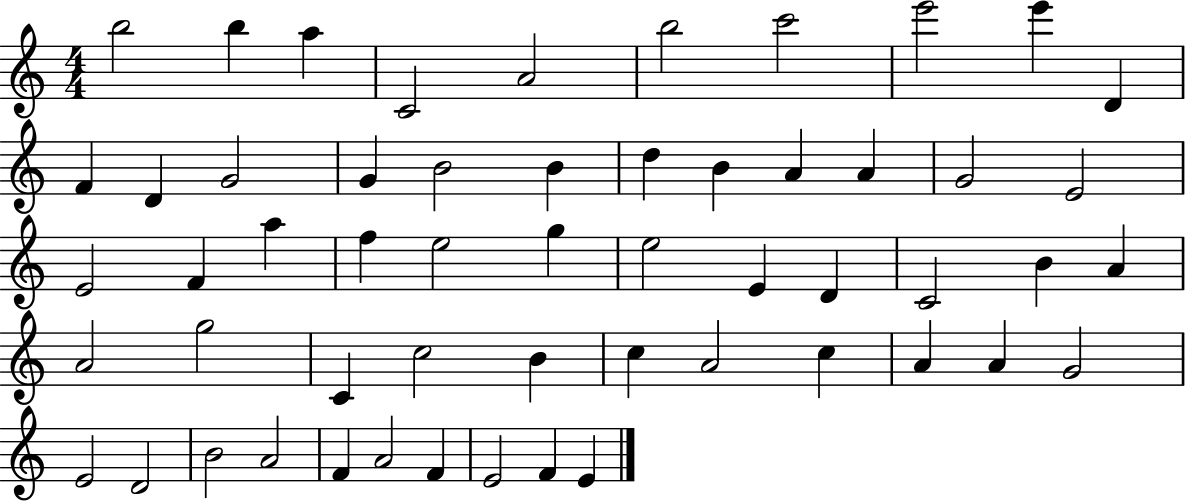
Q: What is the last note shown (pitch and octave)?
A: E4